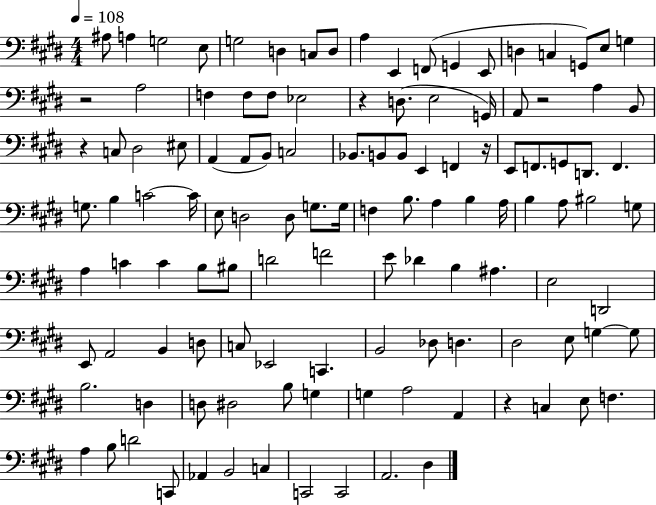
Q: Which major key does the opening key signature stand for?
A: E major